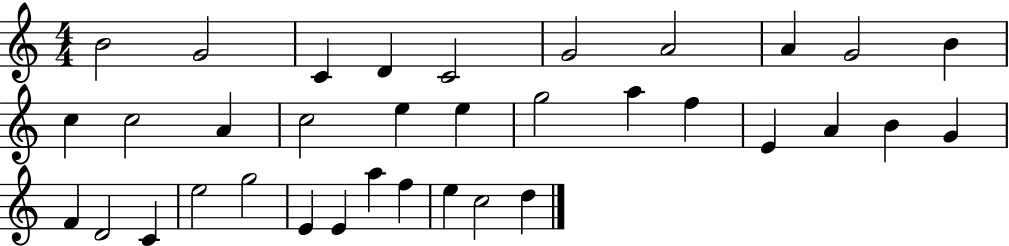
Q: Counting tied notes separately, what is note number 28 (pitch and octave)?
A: G5